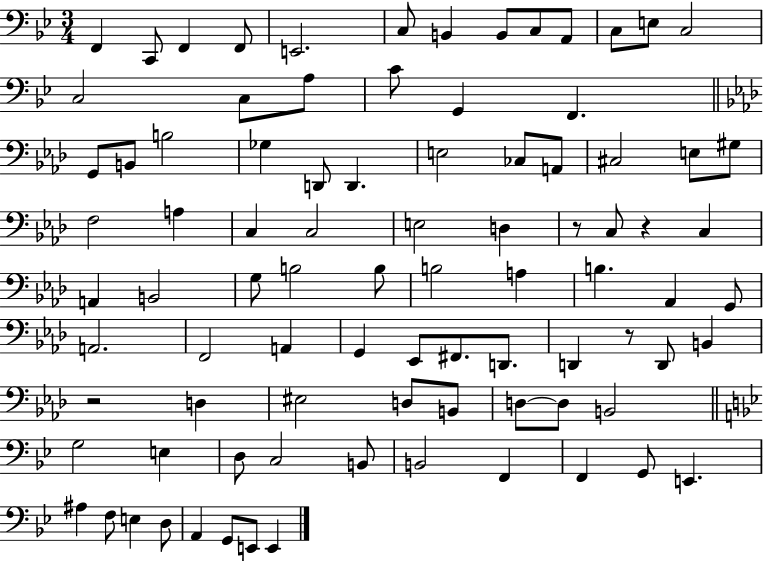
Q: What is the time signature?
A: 3/4